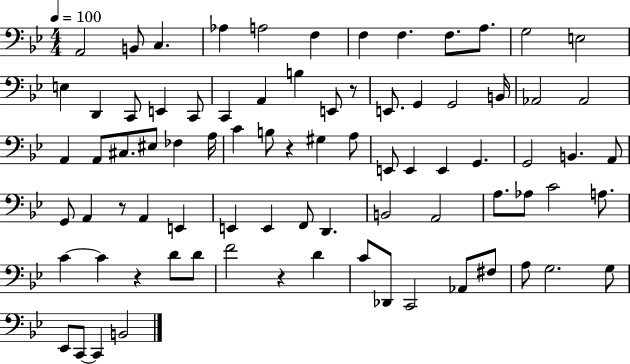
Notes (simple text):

A2/h B2/e C3/q. Ab3/q A3/h F3/q F3/q F3/q. F3/e. A3/e. G3/h E3/h E3/q D2/q C2/e E2/q C2/e C2/q A2/q B3/q E2/e R/e E2/e. G2/q G2/h B2/s Ab2/h Ab2/h A2/q A2/e C#3/e. E#3/e Fb3/q A3/s C4/q B3/e R/q G#3/q A3/e E2/e E2/q E2/q G2/q. G2/h B2/q. A2/e G2/e A2/q R/e A2/q E2/q E2/q E2/q F2/e D2/q. B2/h A2/h A3/e. Ab3/e C4/h A3/e. C4/q C4/q R/q D4/e D4/e F4/h R/q D4/q C4/e Db2/e C2/h Ab2/e F#3/e A3/e G3/h. G3/e Eb2/e C2/e C2/q B2/h